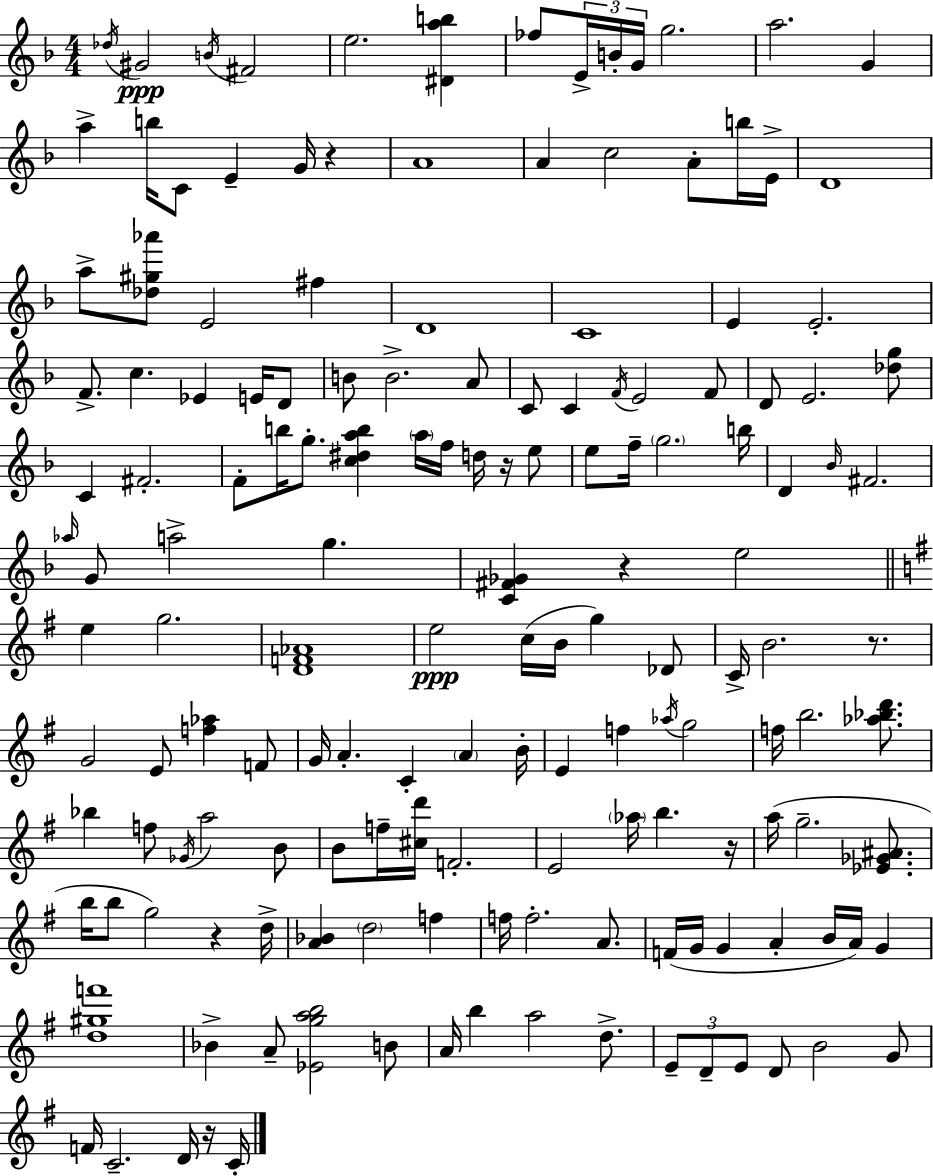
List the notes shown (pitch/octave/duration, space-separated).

{Db5/s} G#4/h {B4/s} F#4/h E5/h. [D#4,A5,B5]/q Fb5/e 3(E4/s B4/s G4/s) G5/h. A5/h. G4/q A5/q B5/s C4/e E4/q G4/s R/q A4/w A4/q C5/h A4/e B5/s E4/s D4/w A5/e [Db5,G#5,Ab6]/e E4/h F#5/q D4/w C4/w E4/q E4/h. F4/e. C5/q. Eb4/q E4/s D4/e B4/e B4/h. A4/e C4/e C4/q {F4/s} E4/h F4/e D4/e E4/h. [Db5,G5]/e C4/q F#4/h. F4/e B5/s G5/e. [C5,D#5,A5,B5]/q A5/s F5/s D5/s R/s E5/e E5/e F5/s G5/h. B5/s D4/q {Bb4/s} F#4/h. {Ab5/s} G4/e A5/h G5/q. [C4,F#4,Gb4]/q R/q E5/h E5/q G5/h. [D4,F4,Ab4]/w E5/h C5/s B4/s G5/q Db4/e C4/s B4/h. R/e. G4/h E4/e [F5,Ab5]/q F4/e G4/s A4/q. C4/q A4/q B4/s E4/q F5/q {Ab5/s} G5/h F5/s B5/h. [Ab5,Bb5,D6]/e. Bb5/q F5/e {Gb4/s} A5/h B4/e B4/e F5/s [C#5,D6]/s F4/h. E4/h Ab5/s B5/q. R/s A5/s G5/h. [Eb4,Gb4,A#4]/e. B5/s B5/e G5/h R/q D5/s [A4,Bb4]/q D5/h F5/q F5/s F5/h. A4/e. F4/s G4/s G4/q A4/q B4/s A4/s G4/q [D5,G#5,F6]/w Bb4/q A4/e [Eb4,G5,A5,B5]/h B4/e A4/s B5/q A5/h D5/e. 3(E4/e D4/e E4/e) D4/e B4/h G4/e F4/s C4/h. D4/s R/s C4/s